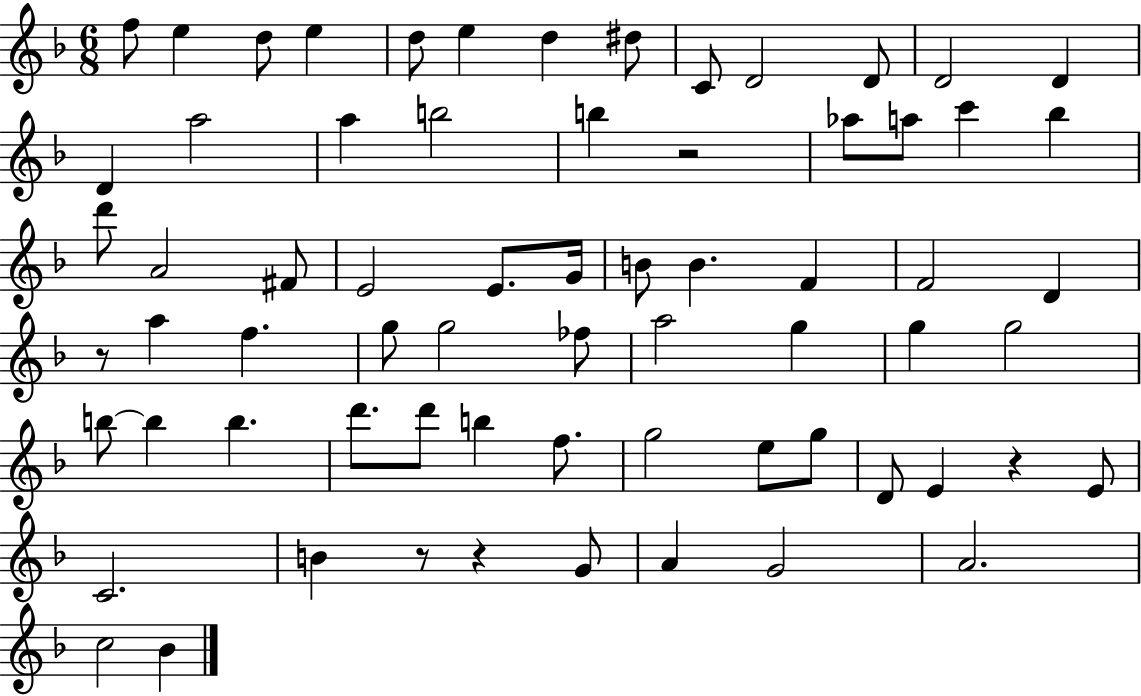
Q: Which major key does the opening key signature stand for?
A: F major